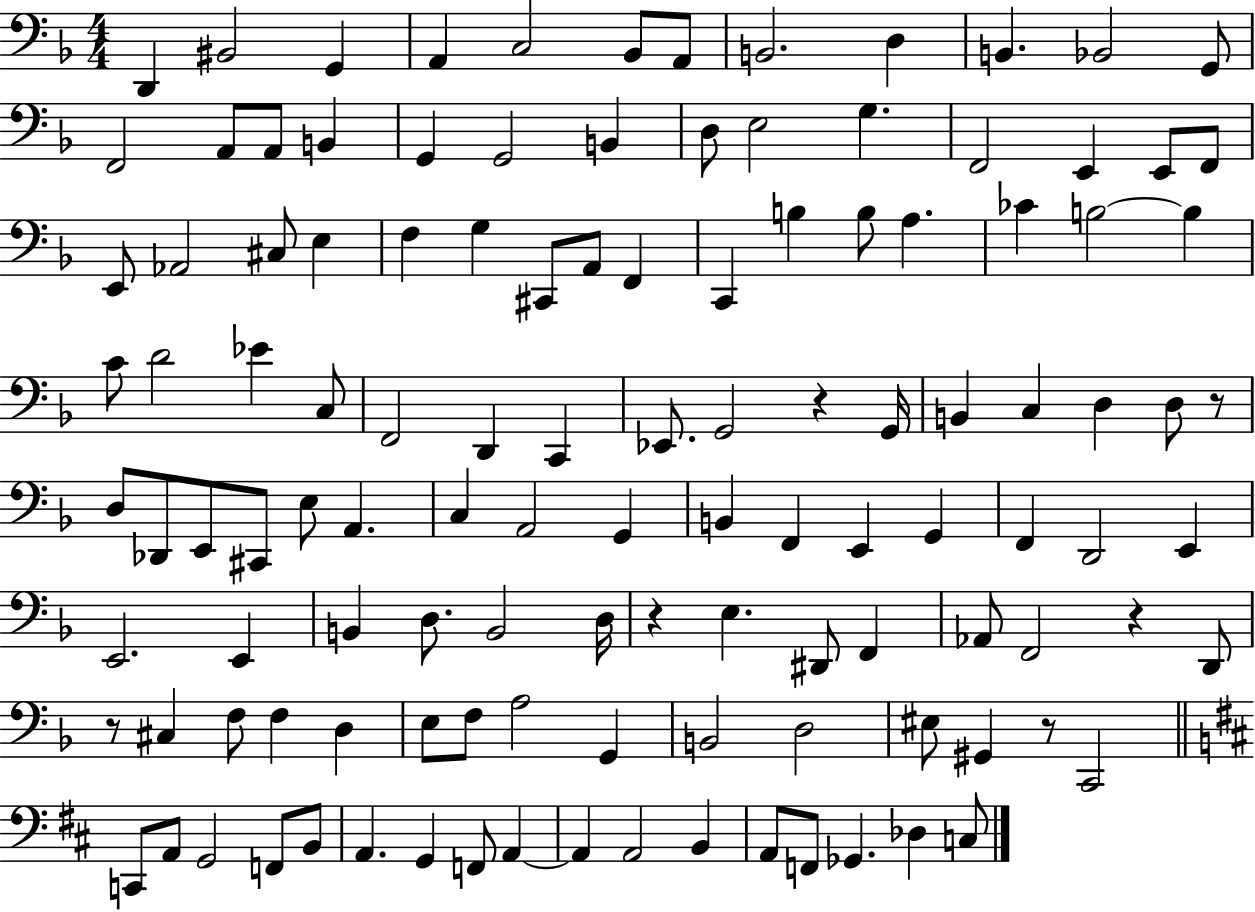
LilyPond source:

{
  \clef bass
  \numericTimeSignature
  \time 4/4
  \key f \major
  d,4 bis,2 g,4 | a,4 c2 bes,8 a,8 | b,2. d4 | b,4. bes,2 g,8 | \break f,2 a,8 a,8 b,4 | g,4 g,2 b,4 | d8 e2 g4. | f,2 e,4 e,8 f,8 | \break e,8 aes,2 cis8 e4 | f4 g4 cis,8 a,8 f,4 | c,4 b4 b8 a4. | ces'4 b2~ b4 | \break c'8 d'2 ees'4 c8 | f,2 d,4 c,4 | ees,8. g,2 r4 g,16 | b,4 c4 d4 d8 r8 | \break d8 des,8 e,8 cis,8 e8 a,4. | c4 a,2 g,4 | b,4 f,4 e,4 g,4 | f,4 d,2 e,4 | \break e,2. e,4 | b,4 d8. b,2 d16 | r4 e4. dis,8 f,4 | aes,8 f,2 r4 d,8 | \break r8 cis4 f8 f4 d4 | e8 f8 a2 g,4 | b,2 d2 | eis8 gis,4 r8 c,2 | \break \bar "||" \break \key d \major c,8 a,8 g,2 f,8 b,8 | a,4. g,4 f,8 a,4~ | a,4 a,2 b,4 | a,8 f,8 ges,4. des4 c8 | \break \bar "|."
}